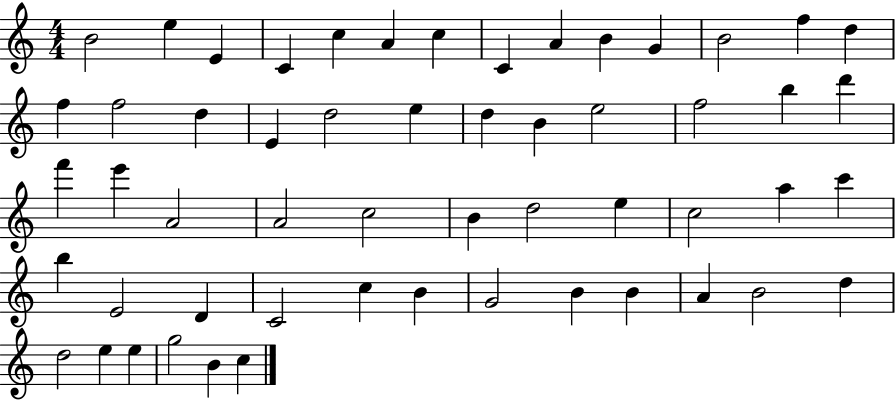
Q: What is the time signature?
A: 4/4